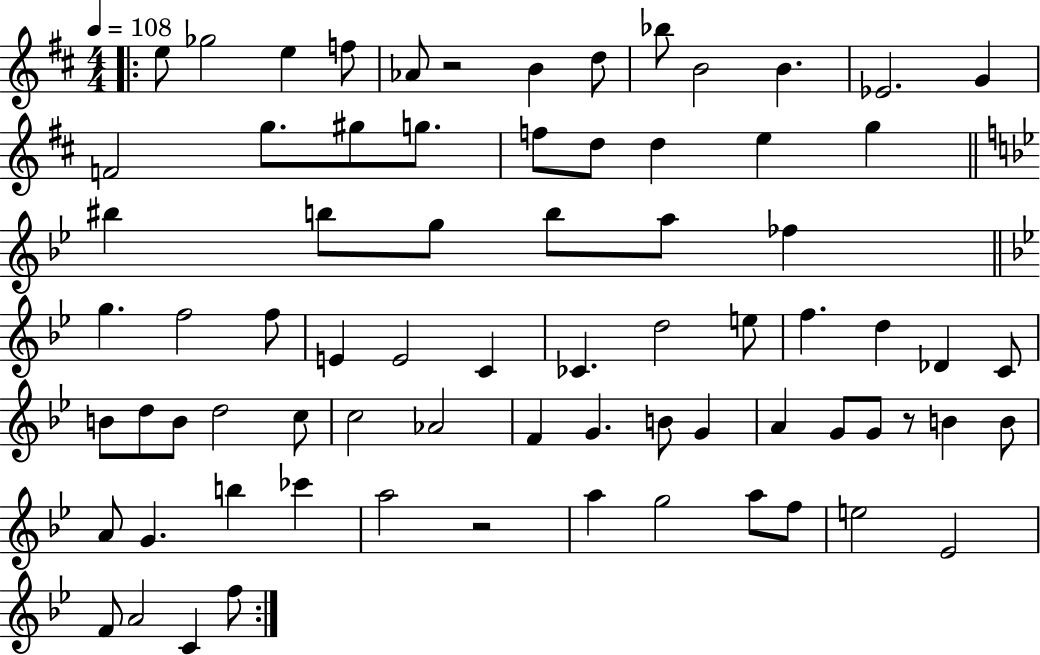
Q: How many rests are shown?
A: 3